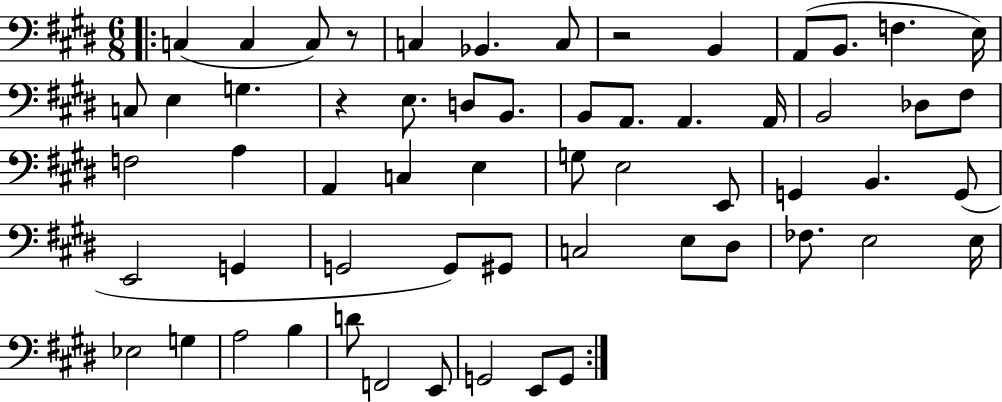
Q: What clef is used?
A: bass